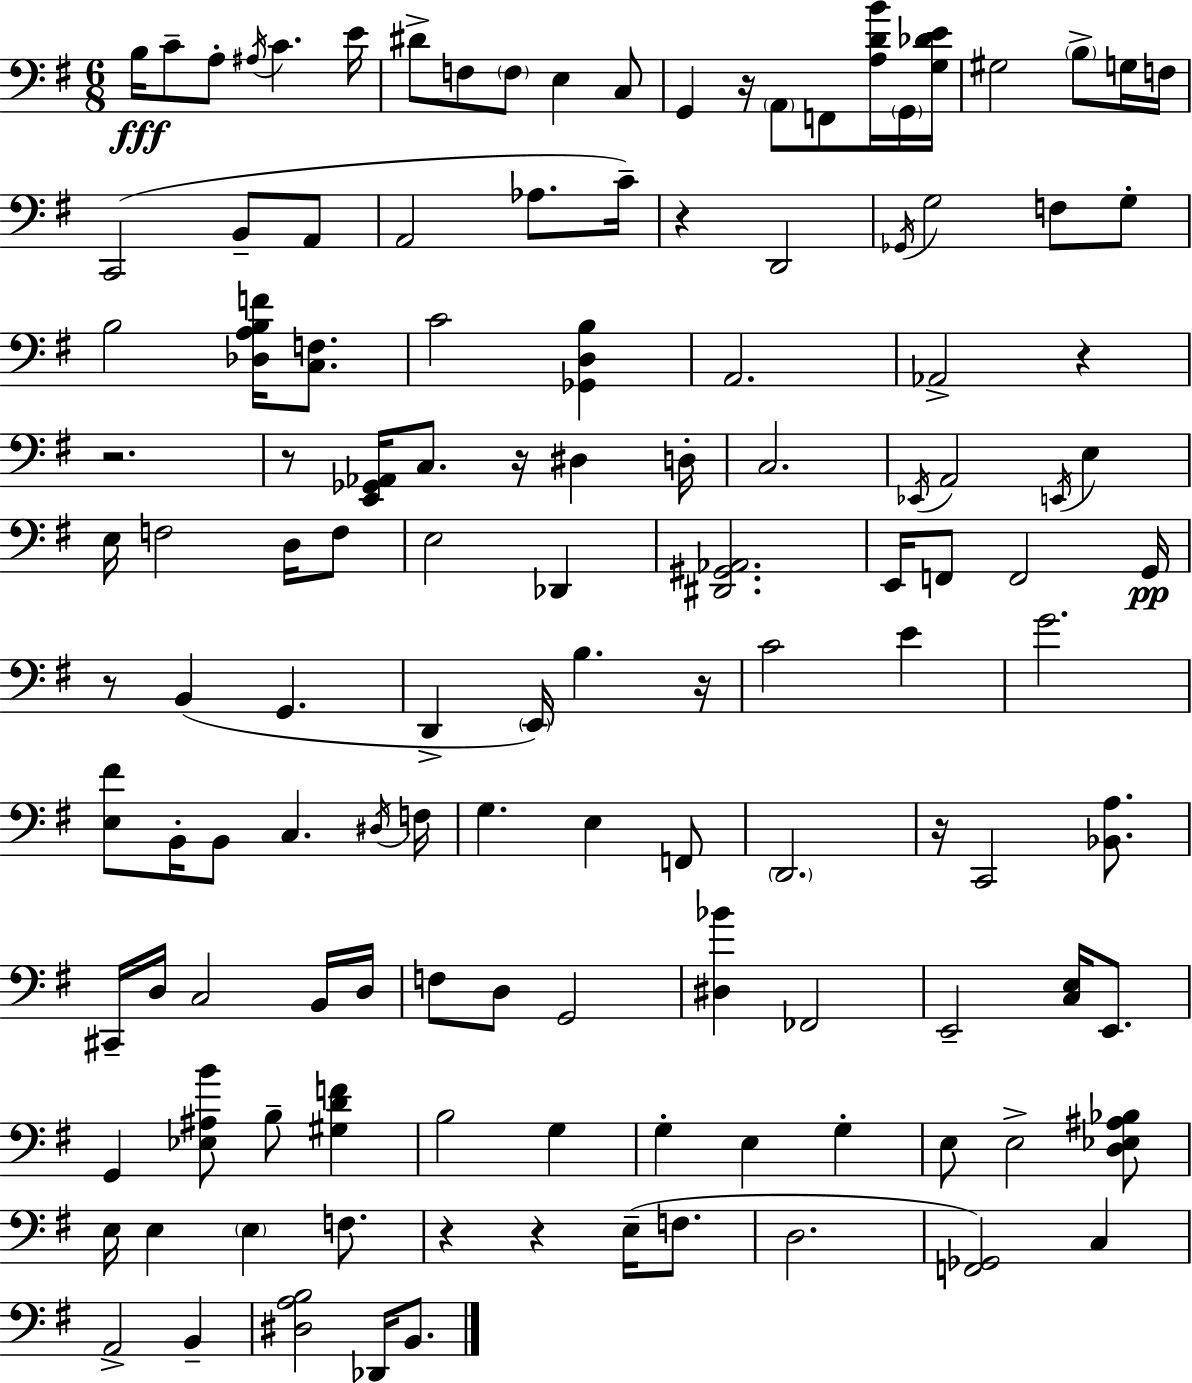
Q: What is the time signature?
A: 6/8